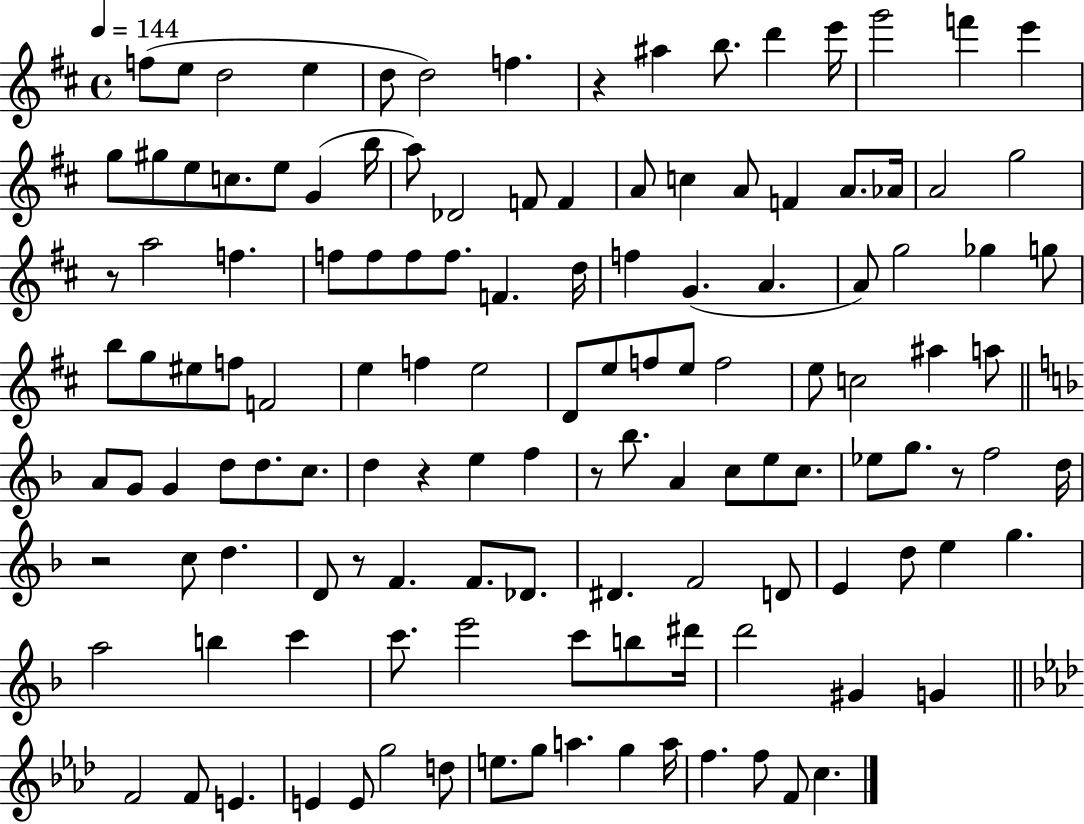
{
  \clef treble
  \time 4/4
  \defaultTimeSignature
  \key d \major
  \tempo 4 = 144
  f''8( e''8 d''2 e''4 | d''8 d''2) f''4. | r4 ais''4 b''8. d'''4 e'''16 | g'''2 f'''4 e'''4 | \break g''8 gis''8 e''8 c''8. e''8 g'4( b''16 | a''8) des'2 f'8 f'4 | a'8 c''4 a'8 f'4 a'8. aes'16 | a'2 g''2 | \break r8 a''2 f''4. | f''8 f''8 f''8 f''8. f'4. d''16 | f''4 g'4.( a'4. | a'8) g''2 ges''4 g''8 | \break b''8 g''8 eis''8 f''8 f'2 | e''4 f''4 e''2 | d'8 e''8 f''8 e''8 f''2 | e''8 c''2 ais''4 a''8 | \break \bar "||" \break \key d \minor a'8 g'8 g'4 d''8 d''8. c''8. | d''4 r4 e''4 f''4 | r8 bes''8. a'4 c''8 e''8 c''8. | ees''8 g''8. r8 f''2 d''16 | \break r2 c''8 d''4. | d'8 r8 f'4. f'8. des'8. | dis'4. f'2 d'8 | e'4 d''8 e''4 g''4. | \break a''2 b''4 c'''4 | c'''8. e'''2 c'''8 b''8 dis'''16 | d'''2 gis'4 g'4 | \bar "||" \break \key aes \major f'2 f'8 e'4. | e'4 e'8 g''2 d''8 | e''8. g''8 a''4. g''4 a''16 | f''4. f''8 f'8 c''4. | \break \bar "|."
}